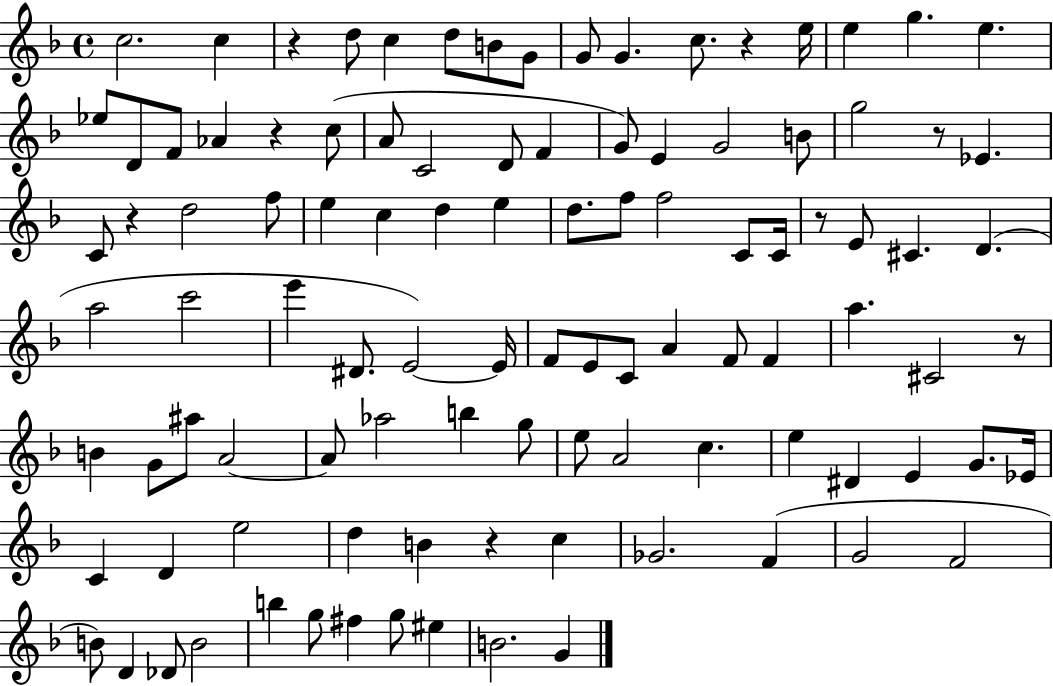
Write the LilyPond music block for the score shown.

{
  \clef treble
  \time 4/4
  \defaultTimeSignature
  \key f \major
  c''2. c''4 | r4 d''8 c''4 d''8 b'8 g'8 | g'8 g'4. c''8. r4 e''16 | e''4 g''4. e''4. | \break ees''8 d'8 f'8 aes'4 r4 c''8( | a'8 c'2 d'8 f'4 | g'8) e'4 g'2 b'8 | g''2 r8 ees'4. | \break c'8 r4 d''2 f''8 | e''4 c''4 d''4 e''4 | d''8. f''8 f''2 c'8 c'16 | r8 e'8 cis'4. d'4.( | \break a''2 c'''2 | e'''4 dis'8. e'2~) e'16 | f'8 e'8 c'8 a'4 f'8 f'4 | a''4. cis'2 r8 | \break b'4 g'8 ais''8 a'2~ | a'8 aes''2 b''4 g''8 | e''8 a'2 c''4. | e''4 dis'4 e'4 g'8. ees'16 | \break c'4 d'4 e''2 | d''4 b'4 r4 c''4 | ges'2. f'4( | g'2 f'2 | \break b'8) d'4 des'8 b'2 | b''4 g''8 fis''4 g''8 eis''4 | b'2. g'4 | \bar "|."
}